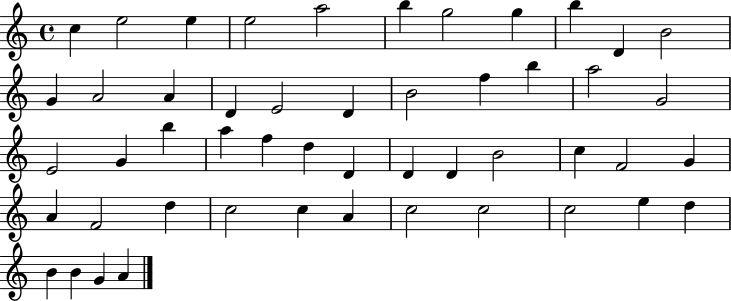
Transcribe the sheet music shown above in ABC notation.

X:1
T:
M:C
L:1/8
K:C
c2 e4 e2 | e4 a4 | b2 g4 g2 | b2 D2 B4 |
G2 A4 A2 | D2 E4 D2 | B4 f2 b2 | a4 G4 |
E4 G2 b2 | a2 f2 d2 D2 | D2 D2 B4 | c2 F4 G2 |
A2 F4 d2 | c4 c2 A2 | c4 c4 | c4 e2 d2 |
B2 B2 G2 A2 |]